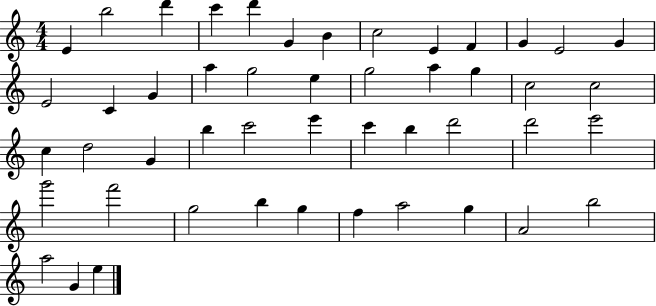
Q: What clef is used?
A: treble